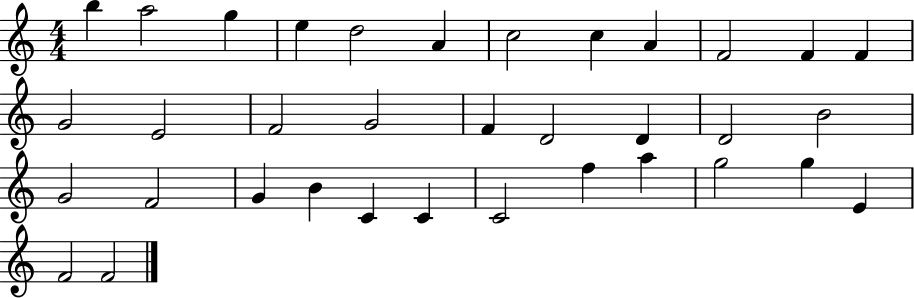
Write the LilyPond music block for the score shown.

{
  \clef treble
  \numericTimeSignature
  \time 4/4
  \key c \major
  b''4 a''2 g''4 | e''4 d''2 a'4 | c''2 c''4 a'4 | f'2 f'4 f'4 | \break g'2 e'2 | f'2 g'2 | f'4 d'2 d'4 | d'2 b'2 | \break g'2 f'2 | g'4 b'4 c'4 c'4 | c'2 f''4 a''4 | g''2 g''4 e'4 | \break f'2 f'2 | \bar "|."
}